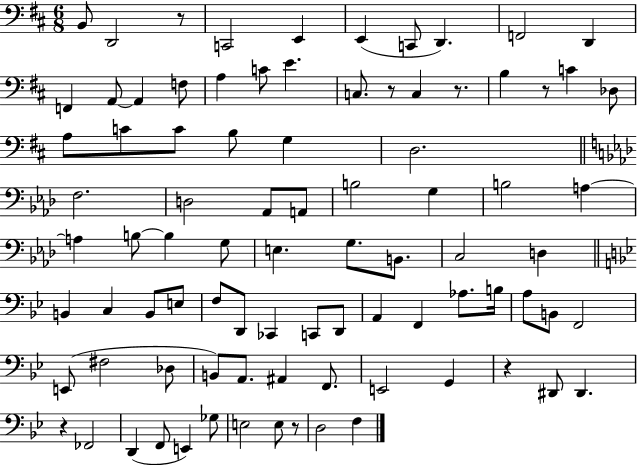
X:1
T:
M:6/8
L:1/8
K:D clef=bass
B,, D,,4 z | =C,,4 E,,2 | (E,,2 =C,, D,,3) | =F,,4 D,,2 |
=F,,2 A,,- A,,2 =F, | A,2 =C E3 | =C,3/2 z =C,2 z3/2 | B,2 z =C2 _D, |
A, =C =C B, G,2 | D,6 ||
K:Fm clef=bass
F,6 | =D,4 A,, =A,, | =B,4 G,2 | =B,4 =A,2- |
=A,2 =B,- =B,2 G, | =E,3 G,3/2 =B,,3/2 | C,4 =D,2 ||
K:Bb clef=bass
=B,,2 C,2 =B,, =E, | F, D,, _C,,2 =C,, D,, | A,,2 F,,2 _A,3/2 =B,/2 | A, =B,, F,,4 |
(=E,, ^F,4 _D, | =B,,) A,,3/2 ^A,,2 F,,3/2 | =E,,4 G,,2 | z2 ^D,, ^D,,3 |
z2 _F,,4 | (D,,2 F,, =E,,2) _G, | =E,4 =E, z | D,4 F,2 |]